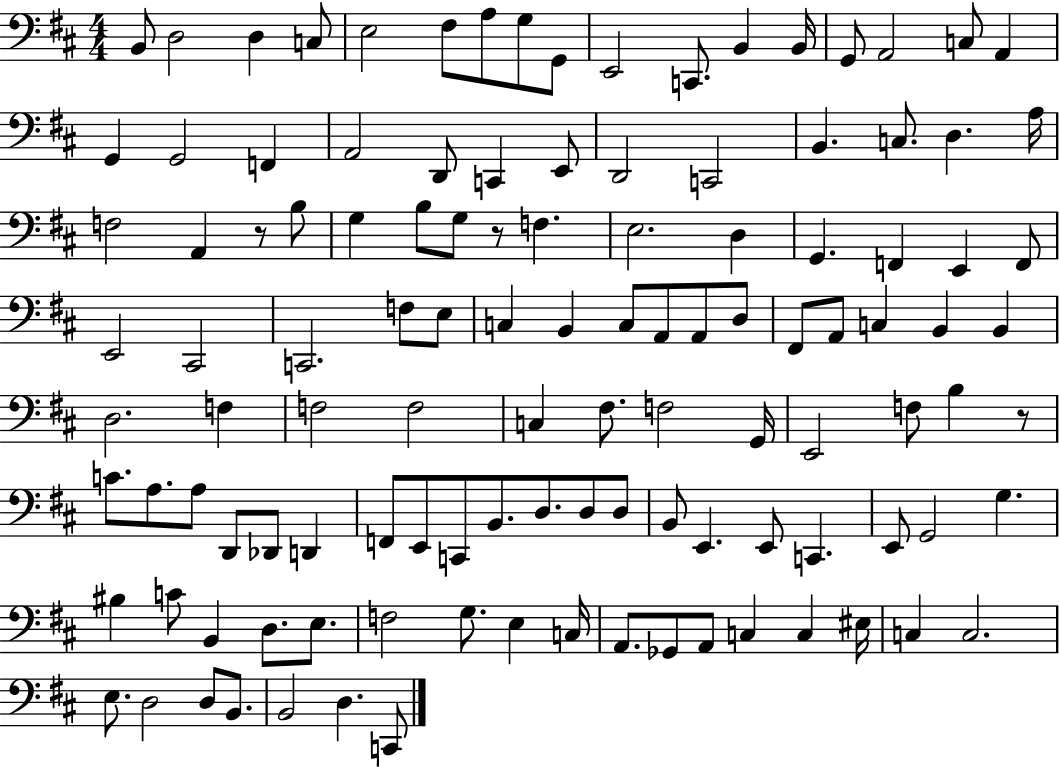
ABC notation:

X:1
T:
M:4/4
L:1/8
K:D clef=bass
B,, D,4 D,2 =C, | E,4 F, A, G, G,, | E,,4 =C,,3/2 B,,2 B,,/2 | G,, A,,4 =C, A,,2 |
G,,2 G,,4 =F,,2 | A,,4 D,, =C,,2 E,, | D,,4 =C,,4 | B,,3 =C,3/2 D,3 A,/2 |
=F,4 A,,2 z B, | G,2 B, G, z =F,3 | E,6 D,2 | G,,3 =F,,2 E,,2 =F,, |
E,,4 C,,4 | =C,,6 =F, E, | =C,2 B,,2 =C, A,, A,, D, | F,, A,, =C,2 B,,2 B,,2 |
D,6 =F,2 | =F,4 =F,4 | =C,2 F,3/2 =F,4 G,,/2 | E,,4 =F, B,2 z |
=C3/2 A,3/2 A, D,, _D,, =D,,2 | =F,, E,, =C,, B,,3/2 D,3/2 D, D, | B,, E,,3 E,, =C,,3 | E,, G,,4 G,3 |
^B,2 =C =B,,2 D,3/2 E,3/2 | =F,4 G,3/2 E,2 =C,/2 | A,,3/2 _G,, A,, =C,2 =C,2 ^E,/2 | =C,2 =C,6 |
E,3/2 D,4 D, B,,3/2 | B,,4 D,3 =C,, |]